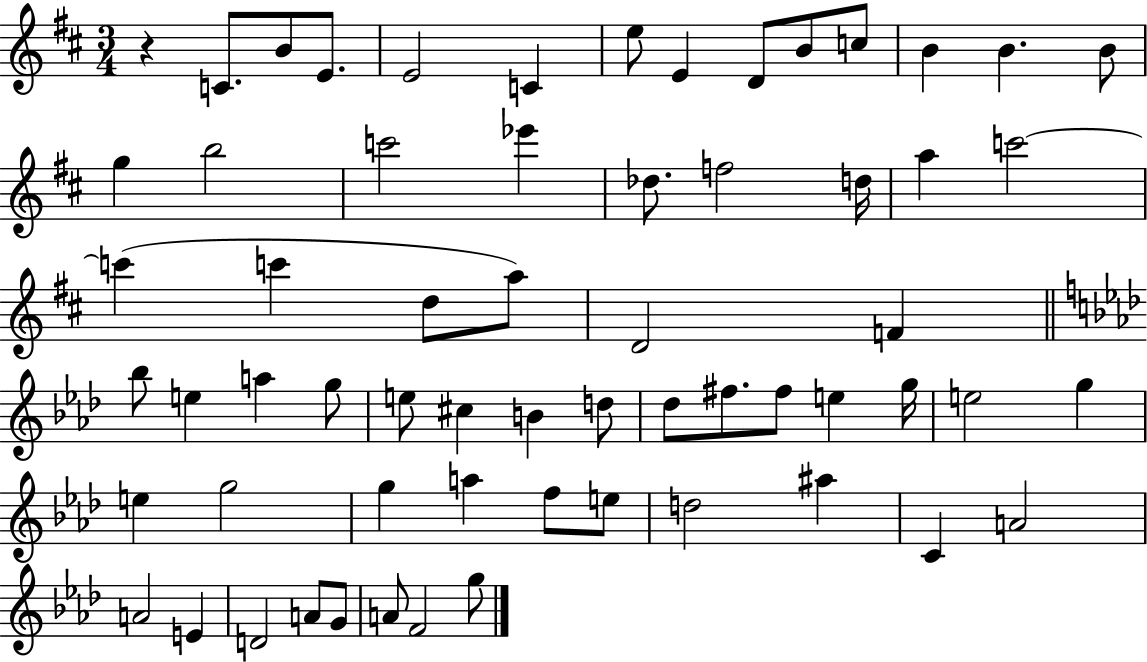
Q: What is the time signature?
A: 3/4